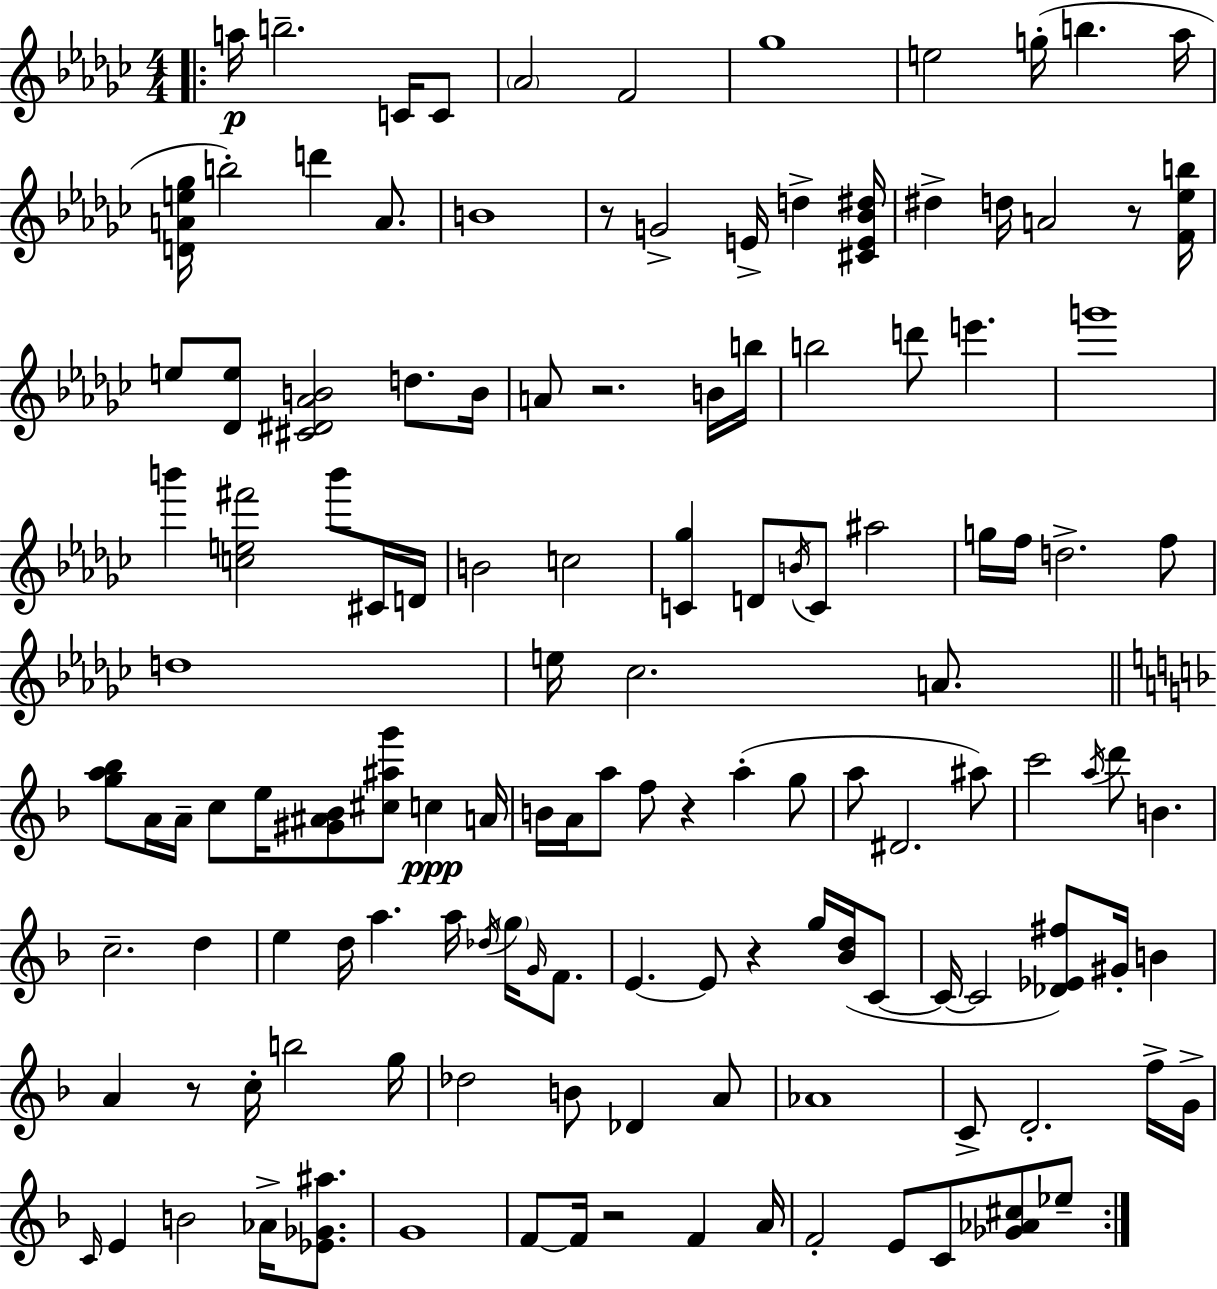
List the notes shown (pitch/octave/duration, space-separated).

A5/s B5/h. C4/s C4/e Ab4/h F4/h Gb5/w E5/h G5/s B5/q. Ab5/s [D4,A4,E5,Gb5]/s B5/h D6/q A4/e. B4/w R/e G4/h E4/s D5/q [C#4,E4,Bb4,D#5]/s D#5/q D5/s A4/h R/e [F4,Eb5,B5]/s E5/e [Db4,E5]/e [C#4,D#4,Ab4,B4]/h D5/e. B4/s A4/e R/h. B4/s B5/s B5/h D6/e E6/q. G6/w B6/q [C5,E5,F#6]/h B6/e C#4/s D4/s B4/h C5/h [C4,Gb5]/q D4/e {B4/s} C4/e A#5/h G5/s F5/s D5/h. F5/e D5/w E5/s Cb5/h. A4/e. [G5,A5,Bb5]/e A4/s A4/s C5/e E5/s [G#4,A#4,Bb4]/e [C#5,A#5,G6]/e C5/q A4/s B4/s A4/s A5/e F5/e R/q A5/q G5/e A5/e D#4/h. A#5/e C6/h {A5/s} D6/e B4/q. C5/h. D5/q E5/q D5/s A5/q. A5/s {Db5/s} G5/s {G4/s} F4/e. E4/q. E4/e R/q G5/s [Bb4,D5]/s C4/e C4/s C4/h [Db4,Eb4,F#5]/e G#4/s B4/q A4/q R/e C5/s B5/h G5/s Db5/h B4/e Db4/q A4/e Ab4/w C4/e D4/h. F5/s G4/s {C4/s} E4/q B4/h Ab4/s [Eb4,Gb4,A#5]/e. G4/w F4/e F4/s R/h F4/q A4/s F4/h E4/e C4/e [Gb4,Ab4,C#5]/e Eb5/e